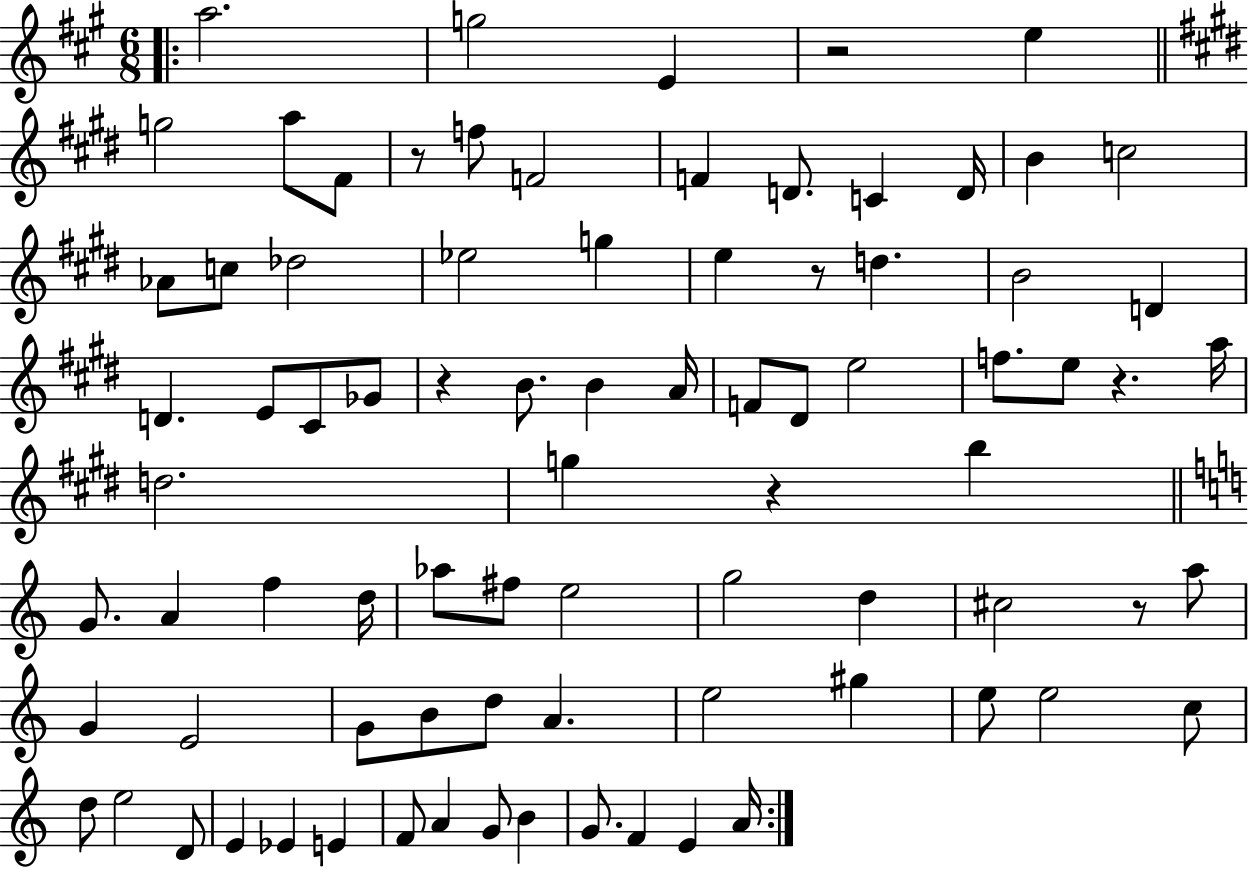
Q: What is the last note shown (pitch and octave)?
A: A4